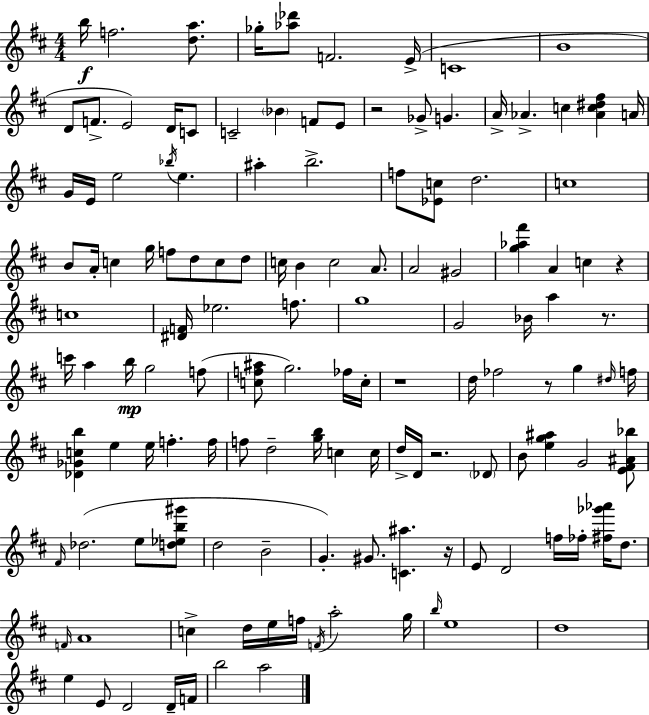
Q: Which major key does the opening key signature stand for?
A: D major